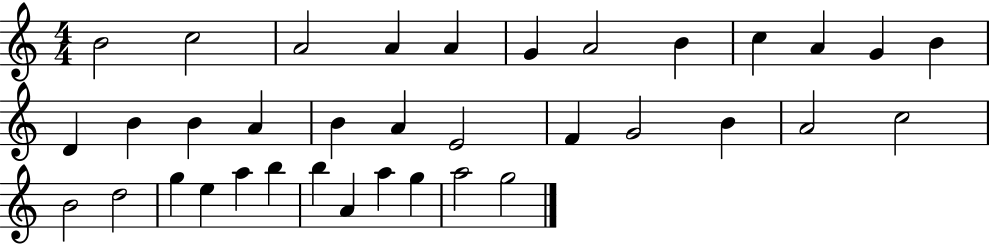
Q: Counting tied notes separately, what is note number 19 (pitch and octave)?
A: E4